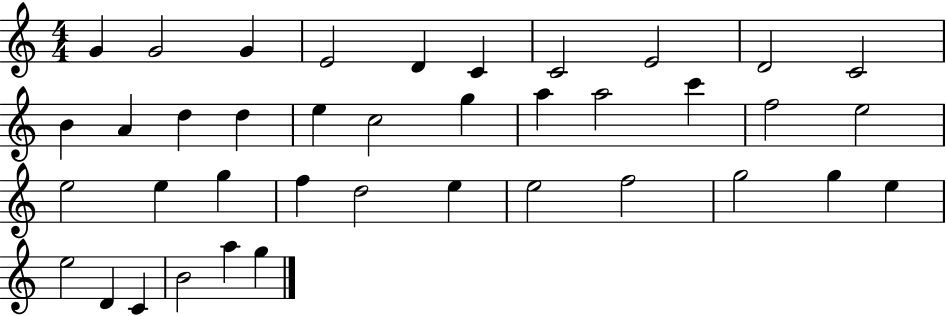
G4/q G4/h G4/q E4/h D4/q C4/q C4/h E4/h D4/h C4/h B4/q A4/q D5/q D5/q E5/q C5/h G5/q A5/q A5/h C6/q F5/h E5/h E5/h E5/q G5/q F5/q D5/h E5/q E5/h F5/h G5/h G5/q E5/q E5/h D4/q C4/q B4/h A5/q G5/q